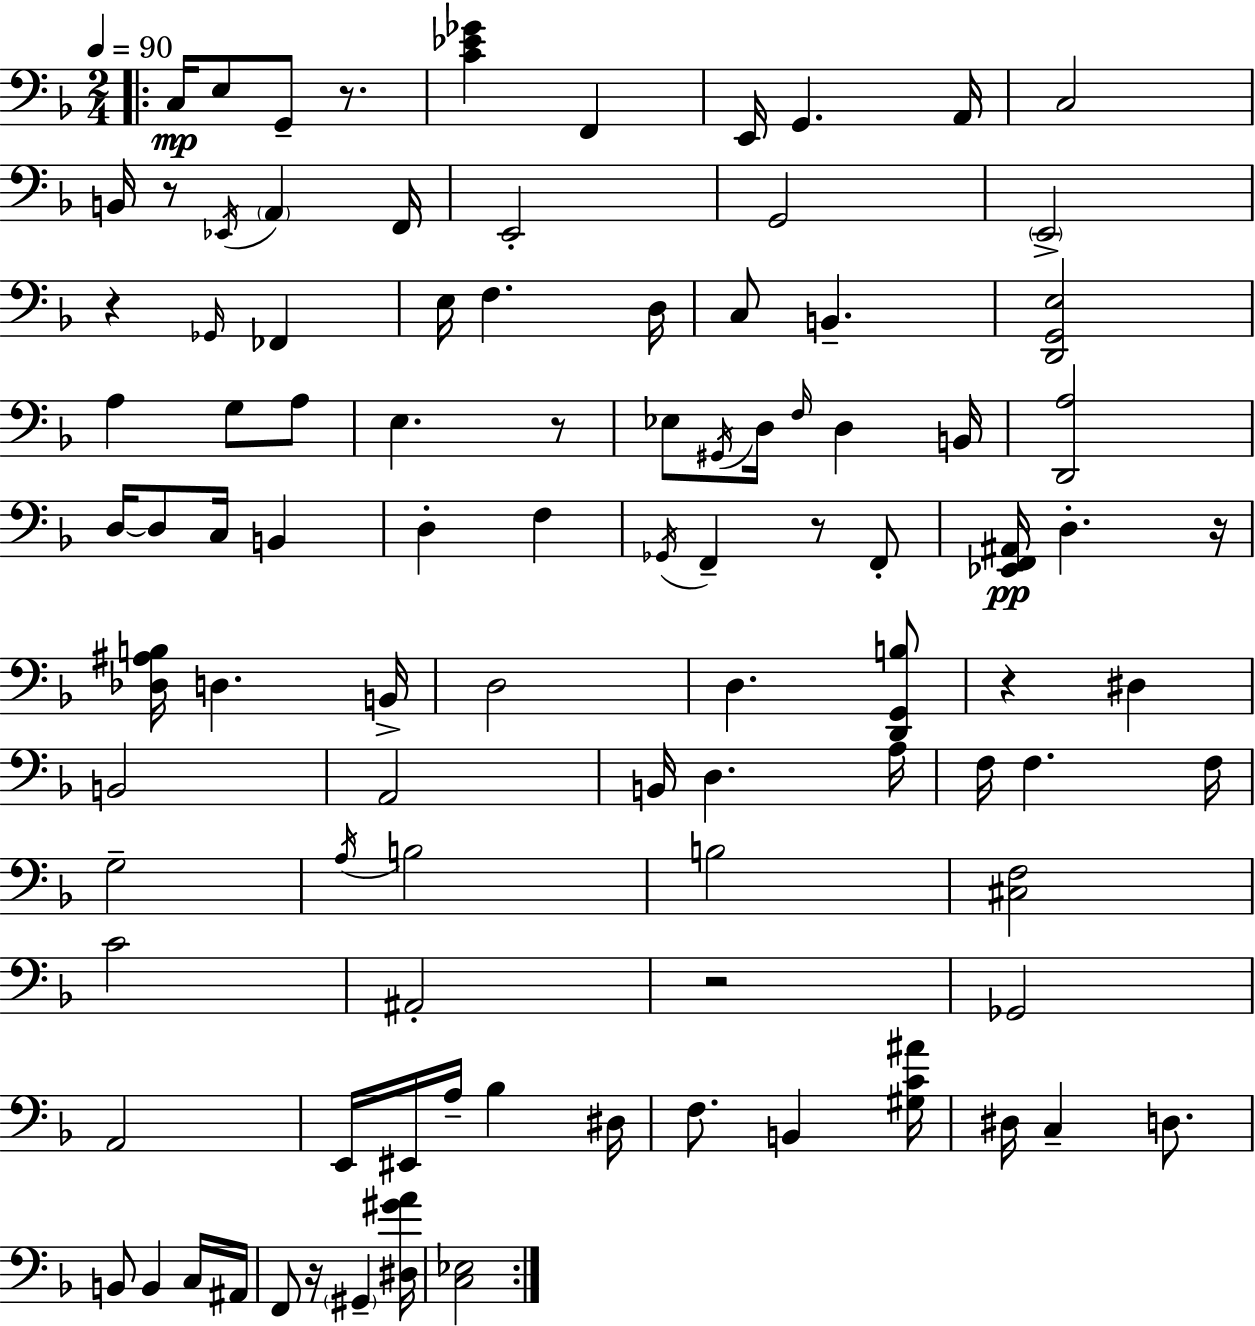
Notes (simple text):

C3/s E3/e G2/e R/e. [C4,Eb4,Gb4]/q F2/q E2/s G2/q. A2/s C3/h B2/s R/e {Eb2/s} A2/q F2/s E2/h G2/h E2/h R/q {Gb2/s} Fb2/q E3/s F3/q. D3/s C3/e B2/q. [D2,G2,E3]/h A3/q G3/e A3/e E3/q. R/e Eb3/e {G#2/s} D3/s {F3/s} D3/q B2/s [D2,A3]/h D3/s D3/e C3/s B2/q D3/q F3/q {Gb2/s} F2/q R/e F2/e [Eb2,F2,A#2]/s D3/q. R/s [Db3,A#3,B3]/s D3/q. B2/s D3/h D3/q. [D2,G2,B3]/e R/q D#3/q B2/h A2/h B2/s D3/q. A3/s F3/s F3/q. F3/s G3/h {A3/s} B3/h B3/h [C#3,F3]/h C4/h A#2/h R/h Gb2/h A2/h E2/s E#2/s A3/s Bb3/q D#3/s F3/e. B2/q [G#3,C4,A#4]/s D#3/s C3/q D3/e. B2/e B2/q C3/s A#2/s F2/e R/s G#2/q [D#3,G#4,A4]/s [C3,Eb3]/h